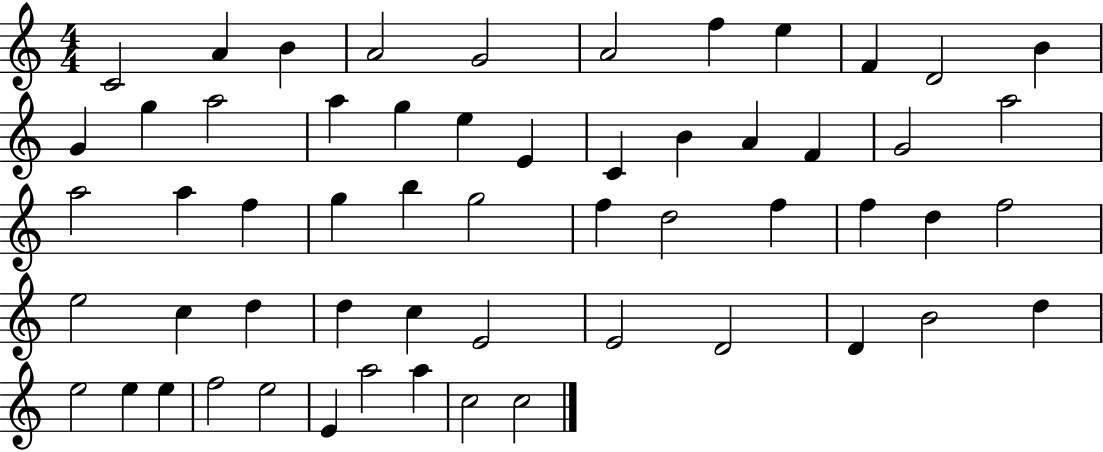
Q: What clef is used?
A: treble